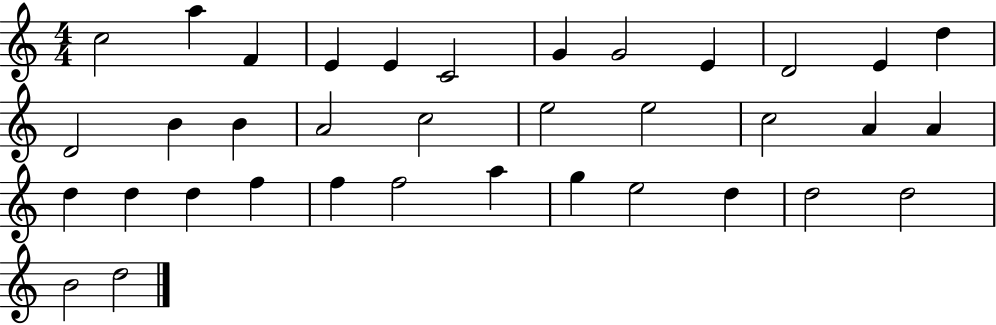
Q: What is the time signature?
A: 4/4